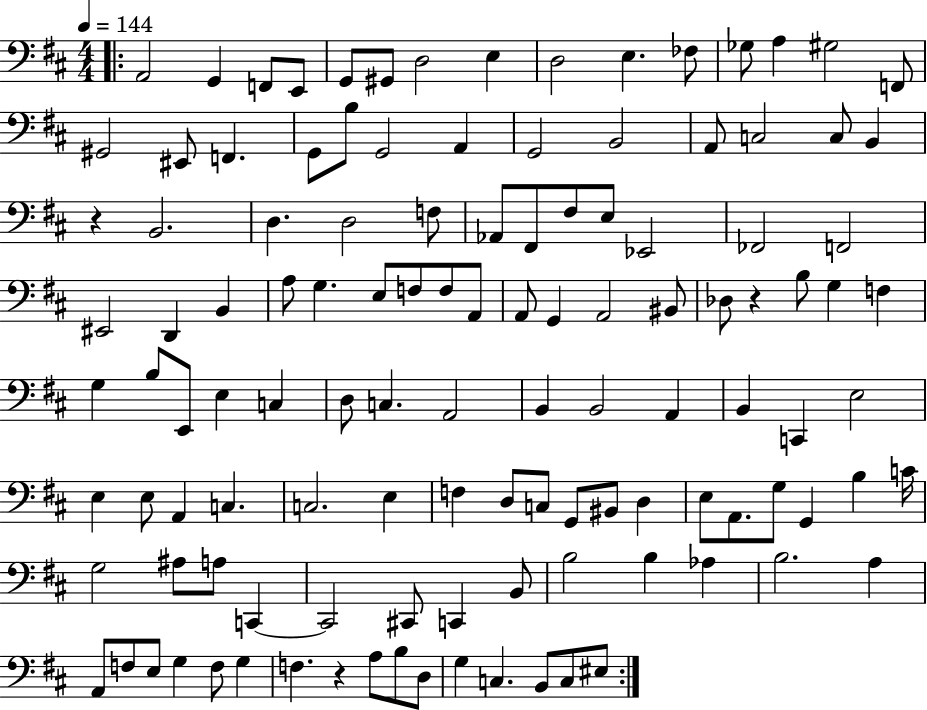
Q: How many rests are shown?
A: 3